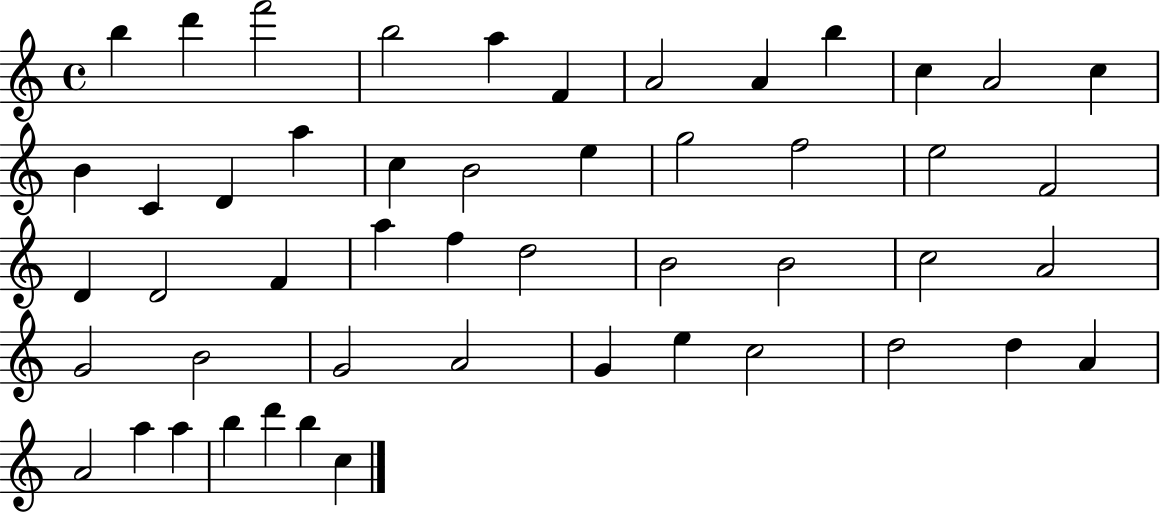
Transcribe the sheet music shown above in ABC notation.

X:1
T:
M:C
L:1/8
K:C
b2 d'2 f'4 | b4 a2 F2 | A4 A2 b2 | c2 A4 c2 |
B2 C2 D2 a2 | c2 B4 e2 | g4 f4 | e4 F4 |
D2 D4 F2 | a2 f2 d4 | B4 B4 | c4 A4 |
G4 B4 | G4 A4 | G2 e2 c4 | d4 d2 A2 |
A4 a2 a2 | b2 d'2 b2 c2 |]